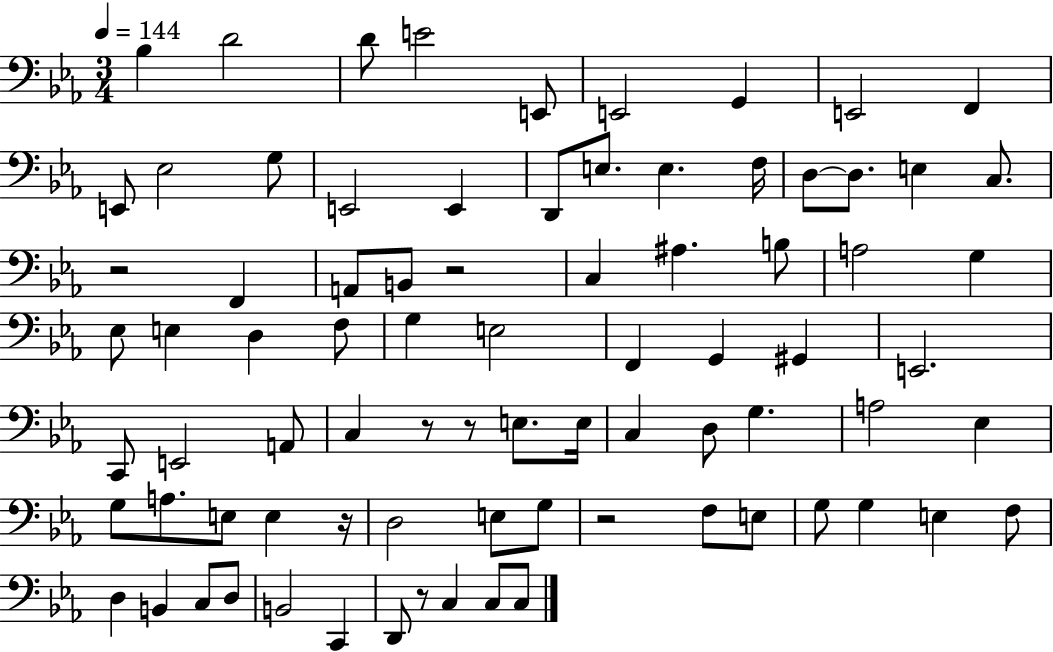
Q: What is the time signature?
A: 3/4